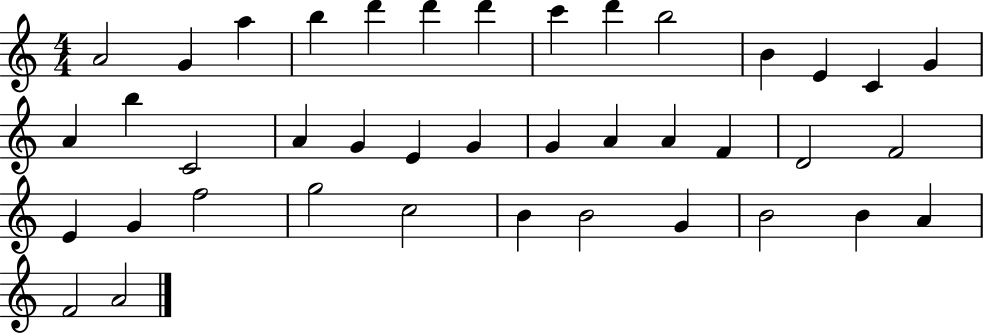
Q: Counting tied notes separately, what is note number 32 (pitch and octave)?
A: C5